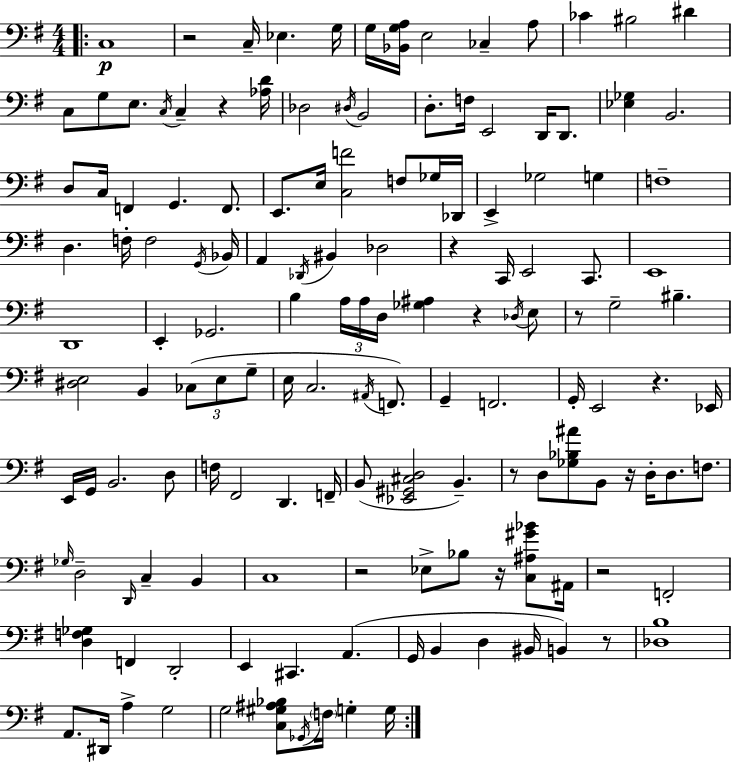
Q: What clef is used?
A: bass